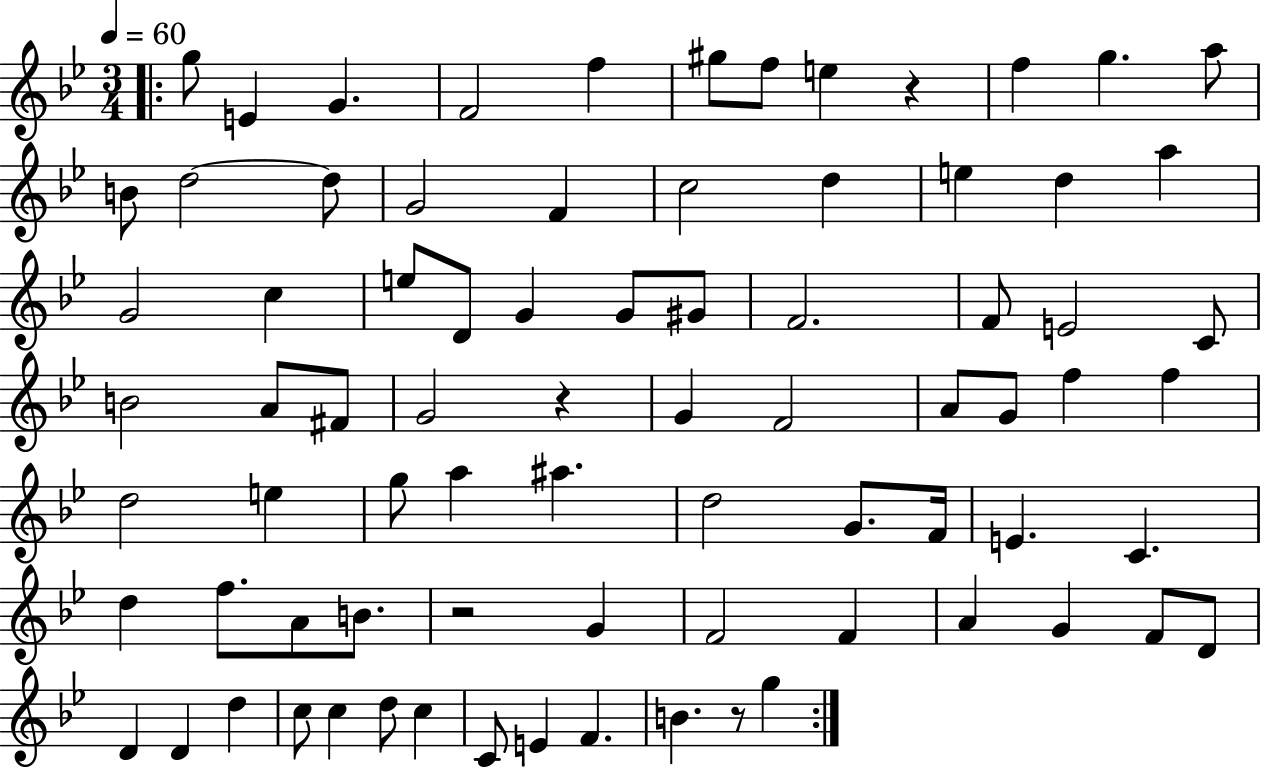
G5/e E4/q G4/q. F4/h F5/q G#5/e F5/e E5/q R/q F5/q G5/q. A5/e B4/e D5/h D5/e G4/h F4/q C5/h D5/q E5/q D5/q A5/q G4/h C5/q E5/e D4/e G4/q G4/e G#4/e F4/h. F4/e E4/h C4/e B4/h A4/e F#4/e G4/h R/q G4/q F4/h A4/e G4/e F5/q F5/q D5/h E5/q G5/e A5/q A#5/q. D5/h G4/e. F4/s E4/q. C4/q. D5/q F5/e. A4/e B4/e. R/h G4/q F4/h F4/q A4/q G4/q F4/e D4/e D4/q D4/q D5/q C5/e C5/q D5/e C5/q C4/e E4/q F4/q. B4/q. R/e G5/q